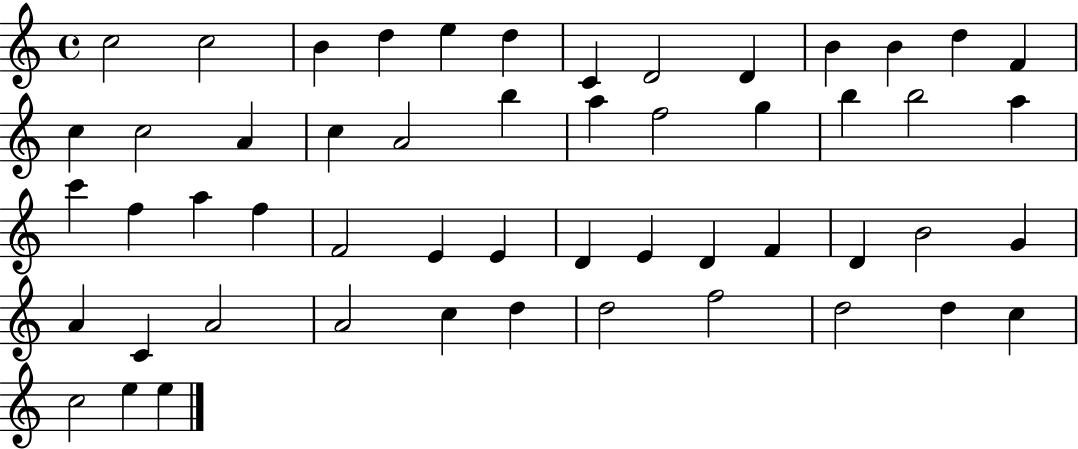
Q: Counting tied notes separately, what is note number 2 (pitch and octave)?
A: C5